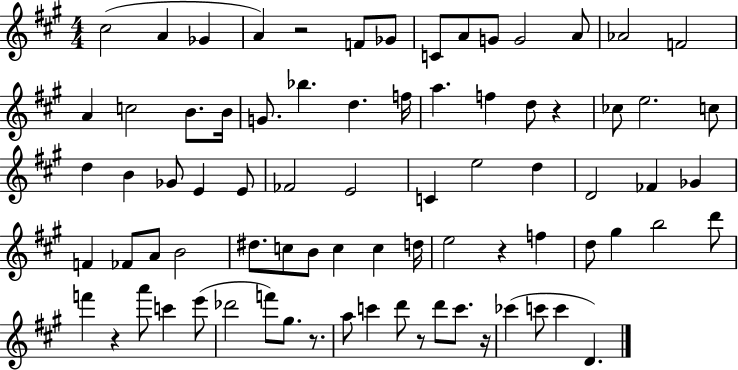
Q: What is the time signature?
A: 4/4